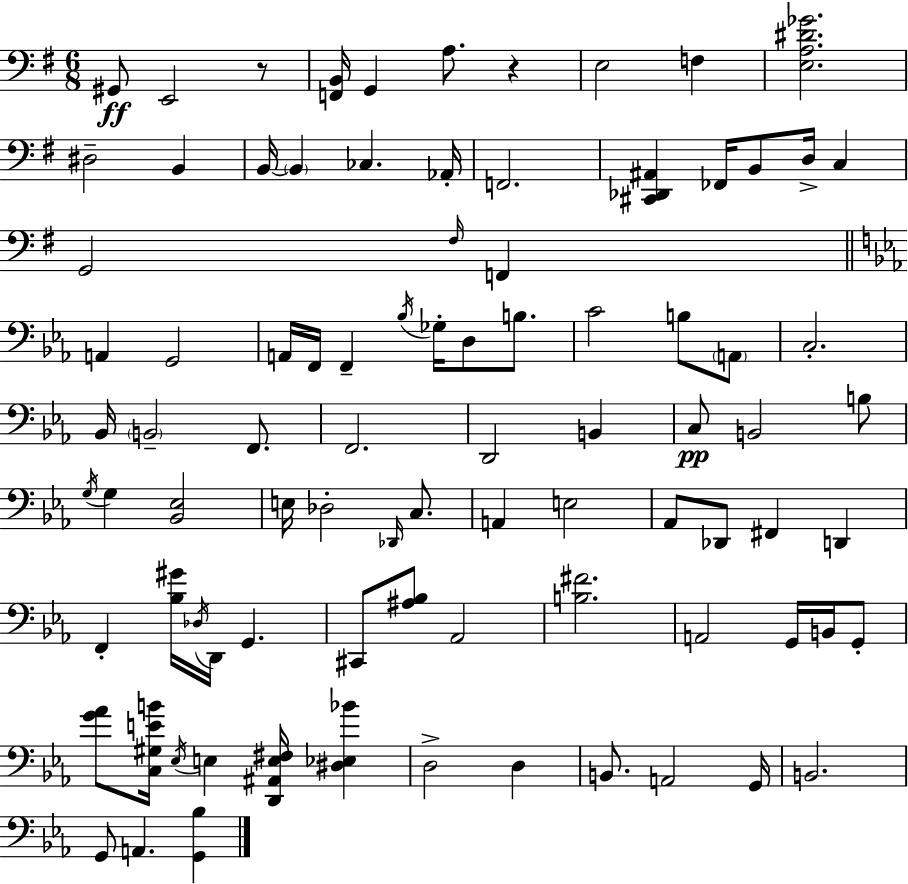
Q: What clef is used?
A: bass